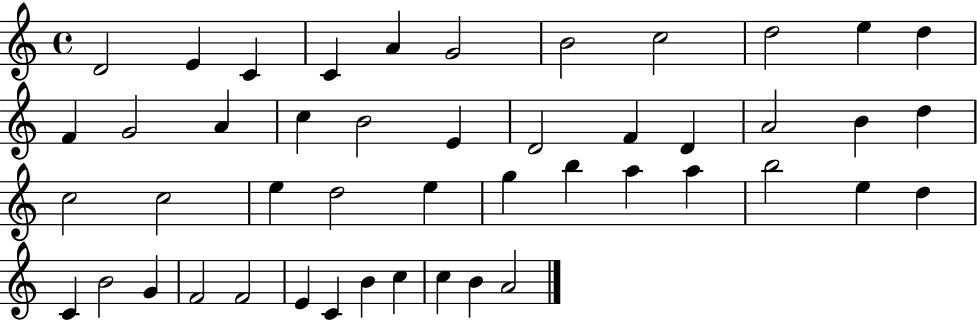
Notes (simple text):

D4/h E4/q C4/q C4/q A4/q G4/h B4/h C5/h D5/h E5/q D5/q F4/q G4/h A4/q C5/q B4/h E4/q D4/h F4/q D4/q A4/h B4/q D5/q C5/h C5/h E5/q D5/h E5/q G5/q B5/q A5/q A5/q B5/h E5/q D5/q C4/q B4/h G4/q F4/h F4/h E4/q C4/q B4/q C5/q C5/q B4/q A4/h